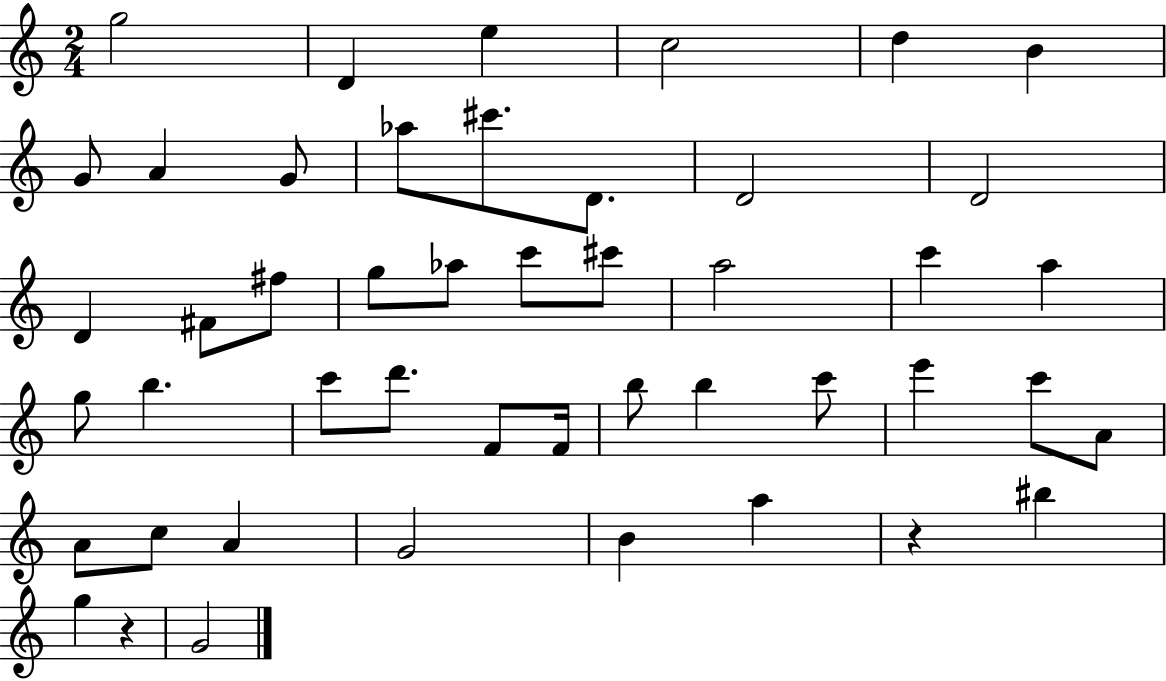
G5/h D4/q E5/q C5/h D5/q B4/q G4/e A4/q G4/e Ab5/e C#6/e. D4/e. D4/h D4/h D4/q F#4/e F#5/e G5/e Ab5/e C6/e C#6/e A5/h C6/q A5/q G5/e B5/q. C6/e D6/e. F4/e F4/s B5/e B5/q C6/e E6/q C6/e A4/e A4/e C5/e A4/q G4/h B4/q A5/q R/q B#5/q G5/q R/q G4/h